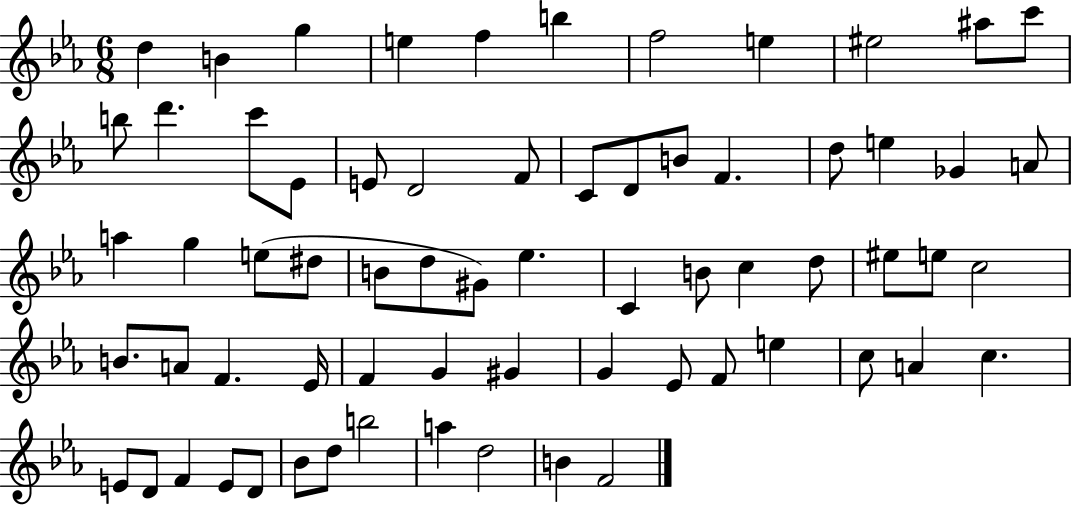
X:1
T:
M:6/8
L:1/8
K:Eb
d2 =B2 g2 | =e2 f2 =b2 | f4 =e2 | ^e4 ^a c' |
=b d'3 c' E | =E D4 F | C D =B F3 | d =e2 _G2 =A |
=a2 g2 (=e ^d | =B d ^G) e3 | C2 =B c2 d | ^e =e c4 |
=B3/2 =A F3 E/2 | F2 G2 ^G2 | G2 E F =e2 | c =A2 c3 |
=E D F2 =E D | B d =b4 | =a2 d4 | =B2 F4 |]